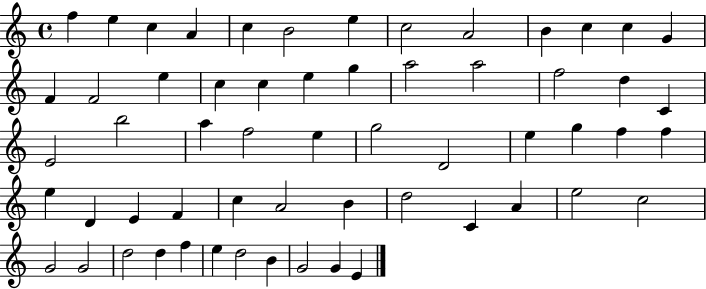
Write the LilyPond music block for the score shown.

{
  \clef treble
  \time 4/4
  \defaultTimeSignature
  \key c \major
  f''4 e''4 c''4 a'4 | c''4 b'2 e''4 | c''2 a'2 | b'4 c''4 c''4 g'4 | \break f'4 f'2 e''4 | c''4 c''4 e''4 g''4 | a''2 a''2 | f''2 d''4 c'4 | \break e'2 b''2 | a''4 f''2 e''4 | g''2 d'2 | e''4 g''4 f''4 f''4 | \break e''4 d'4 e'4 f'4 | c''4 a'2 b'4 | d''2 c'4 a'4 | e''2 c''2 | \break g'2 g'2 | d''2 d''4 f''4 | e''4 d''2 b'4 | g'2 g'4 e'4 | \break \bar "|."
}